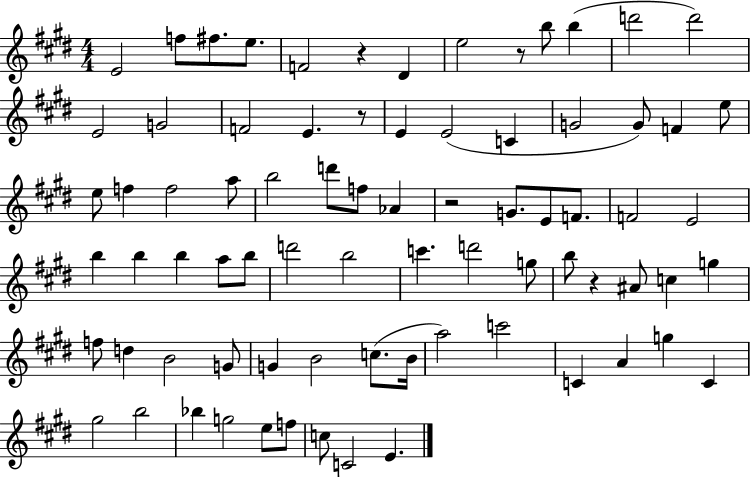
{
  \clef treble
  \numericTimeSignature
  \time 4/4
  \key e \major
  e'2 f''8 fis''8. e''8. | f'2 r4 dis'4 | e''2 r8 b''8 b''4( | d'''2 d'''2) | \break e'2 g'2 | f'2 e'4. r8 | e'4 e'2( c'4 | g'2 g'8) f'4 e''8 | \break e''8 f''4 f''2 a''8 | b''2 d'''8 f''8 aes'4 | r2 g'8. e'8 f'8. | f'2 e'2 | \break b''4 b''4 b''4 a''8 b''8 | d'''2 b''2 | c'''4. d'''2 g''8 | b''8 r4 ais'8 c''4 g''4 | \break f''8 d''4 b'2 g'8 | g'4 b'2 c''8.( b'16 | a''2) c'''2 | c'4 a'4 g''4 c'4 | \break gis''2 b''2 | bes''4 g''2 e''8 f''8 | c''8 c'2 e'4. | \bar "|."
}